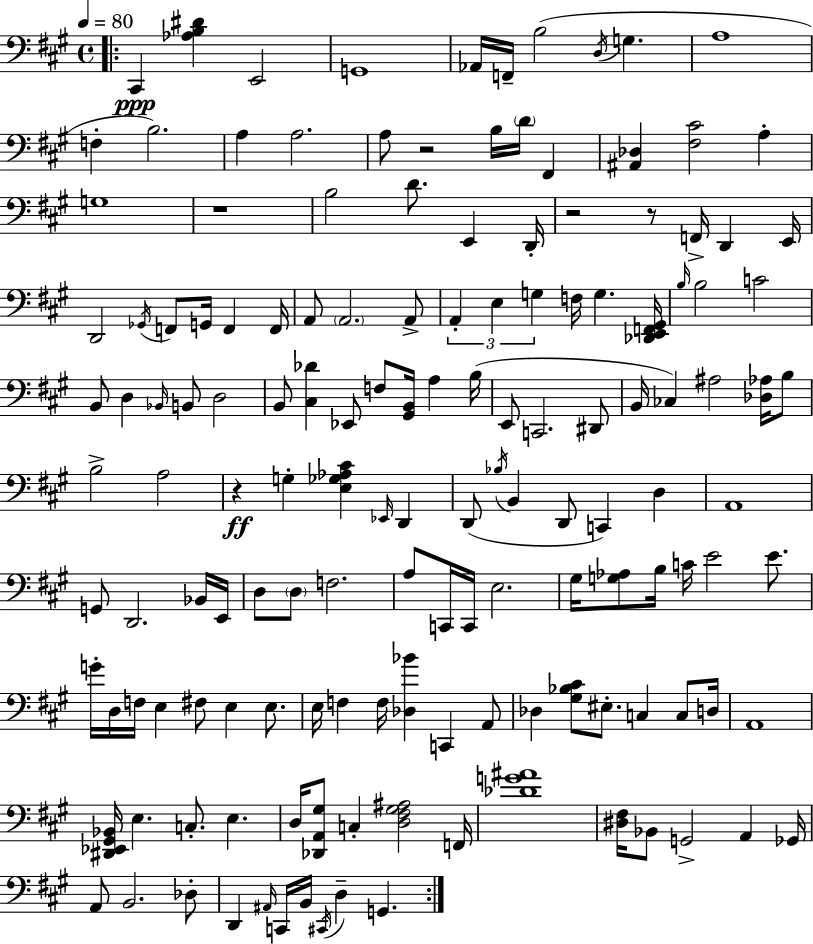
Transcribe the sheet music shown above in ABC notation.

X:1
T:
M:C
L:1/8
Q:1/4=80
K:A clef=bass
|: !ppp!C,,2 [_A,B,^D]2 E,,4 | =G,,8 | _A,,/2 !tenuto!=F,,/2 (B,4 {/D,/2} =G,3 | A,8 |
.=F,2 B,6) | A,2 A,6 | A, z4 B,/2 D/2 F,,2 | [^A,,_D,]2 [F,C]4 .=A,2 |
=G,8 | z8 | B,4 D3/2 E,,2 .D,,/2 | z4 z !accent!=F,,/2 D,,2 E,,/2 |
D,,4 {/_G,,/2} =F,, =G,,/2 =F,,2 =F,,/2 | A,, A,,6 !accent!A,, | (3.A,,2 E,2 =G,2 =F,/2 =G,3 [_D,,E,,=F,,^G,,]/2 | {B,/2} B,4 =C4 |
B,, D,2 {_B,,/2} =B,, D,4 | B,, [C,_D]2 _E,, =F, [G,,B,,]/2 A,2 (B,/2 | E,, =C,,6 ^D,, | B,,/2 _C,2) ^A,4 [_D,_A,]/2 B, |
!accent!B,4 A,4 | !ff!z2 .=G,2 [E,_G,_A,C]2 {_E,,/2} D,,2 | (D,, {/_B,/2} =B,,2 D,, =C,,2) D,2 | A,,8 |
=G,, D,,6 _B,,/2 E,,/2 | D, D, =F,6 | A, =C,,/2 =C,,/2 E,6 | G,/2 [=G,_A,] B,/2 =C/2 E4 E3/2 |
.=G/2 D,/2 =F,/2 E,2 ^F, E,2 E,3/2 | E,/2 =F,2 =F,/2 [_D,_B]2 =C,,2 A,, | _D,2 [G,_B,C] .^E,3/2 =C,2 =C, =D,/2 | A,,8 |
[^D,,_E,,G,,_B,,]/2 =E,3 .=C,3/2 =E,3 | D,/2 [_D,,A,,G,] .=C,2 [=D,F,G,^A,]4 =F,,/2 | [_D=G^A]8 | [^D,F,]/2 _B,, !accent!=G,,4 A,,2 _G,,/2 |
A,, B,,6 ._D, | D,,2 {^A,,/2} =C,,/2 B,,/2 {/^C,,/2} !tenuto!D,2 =G,,3 :|